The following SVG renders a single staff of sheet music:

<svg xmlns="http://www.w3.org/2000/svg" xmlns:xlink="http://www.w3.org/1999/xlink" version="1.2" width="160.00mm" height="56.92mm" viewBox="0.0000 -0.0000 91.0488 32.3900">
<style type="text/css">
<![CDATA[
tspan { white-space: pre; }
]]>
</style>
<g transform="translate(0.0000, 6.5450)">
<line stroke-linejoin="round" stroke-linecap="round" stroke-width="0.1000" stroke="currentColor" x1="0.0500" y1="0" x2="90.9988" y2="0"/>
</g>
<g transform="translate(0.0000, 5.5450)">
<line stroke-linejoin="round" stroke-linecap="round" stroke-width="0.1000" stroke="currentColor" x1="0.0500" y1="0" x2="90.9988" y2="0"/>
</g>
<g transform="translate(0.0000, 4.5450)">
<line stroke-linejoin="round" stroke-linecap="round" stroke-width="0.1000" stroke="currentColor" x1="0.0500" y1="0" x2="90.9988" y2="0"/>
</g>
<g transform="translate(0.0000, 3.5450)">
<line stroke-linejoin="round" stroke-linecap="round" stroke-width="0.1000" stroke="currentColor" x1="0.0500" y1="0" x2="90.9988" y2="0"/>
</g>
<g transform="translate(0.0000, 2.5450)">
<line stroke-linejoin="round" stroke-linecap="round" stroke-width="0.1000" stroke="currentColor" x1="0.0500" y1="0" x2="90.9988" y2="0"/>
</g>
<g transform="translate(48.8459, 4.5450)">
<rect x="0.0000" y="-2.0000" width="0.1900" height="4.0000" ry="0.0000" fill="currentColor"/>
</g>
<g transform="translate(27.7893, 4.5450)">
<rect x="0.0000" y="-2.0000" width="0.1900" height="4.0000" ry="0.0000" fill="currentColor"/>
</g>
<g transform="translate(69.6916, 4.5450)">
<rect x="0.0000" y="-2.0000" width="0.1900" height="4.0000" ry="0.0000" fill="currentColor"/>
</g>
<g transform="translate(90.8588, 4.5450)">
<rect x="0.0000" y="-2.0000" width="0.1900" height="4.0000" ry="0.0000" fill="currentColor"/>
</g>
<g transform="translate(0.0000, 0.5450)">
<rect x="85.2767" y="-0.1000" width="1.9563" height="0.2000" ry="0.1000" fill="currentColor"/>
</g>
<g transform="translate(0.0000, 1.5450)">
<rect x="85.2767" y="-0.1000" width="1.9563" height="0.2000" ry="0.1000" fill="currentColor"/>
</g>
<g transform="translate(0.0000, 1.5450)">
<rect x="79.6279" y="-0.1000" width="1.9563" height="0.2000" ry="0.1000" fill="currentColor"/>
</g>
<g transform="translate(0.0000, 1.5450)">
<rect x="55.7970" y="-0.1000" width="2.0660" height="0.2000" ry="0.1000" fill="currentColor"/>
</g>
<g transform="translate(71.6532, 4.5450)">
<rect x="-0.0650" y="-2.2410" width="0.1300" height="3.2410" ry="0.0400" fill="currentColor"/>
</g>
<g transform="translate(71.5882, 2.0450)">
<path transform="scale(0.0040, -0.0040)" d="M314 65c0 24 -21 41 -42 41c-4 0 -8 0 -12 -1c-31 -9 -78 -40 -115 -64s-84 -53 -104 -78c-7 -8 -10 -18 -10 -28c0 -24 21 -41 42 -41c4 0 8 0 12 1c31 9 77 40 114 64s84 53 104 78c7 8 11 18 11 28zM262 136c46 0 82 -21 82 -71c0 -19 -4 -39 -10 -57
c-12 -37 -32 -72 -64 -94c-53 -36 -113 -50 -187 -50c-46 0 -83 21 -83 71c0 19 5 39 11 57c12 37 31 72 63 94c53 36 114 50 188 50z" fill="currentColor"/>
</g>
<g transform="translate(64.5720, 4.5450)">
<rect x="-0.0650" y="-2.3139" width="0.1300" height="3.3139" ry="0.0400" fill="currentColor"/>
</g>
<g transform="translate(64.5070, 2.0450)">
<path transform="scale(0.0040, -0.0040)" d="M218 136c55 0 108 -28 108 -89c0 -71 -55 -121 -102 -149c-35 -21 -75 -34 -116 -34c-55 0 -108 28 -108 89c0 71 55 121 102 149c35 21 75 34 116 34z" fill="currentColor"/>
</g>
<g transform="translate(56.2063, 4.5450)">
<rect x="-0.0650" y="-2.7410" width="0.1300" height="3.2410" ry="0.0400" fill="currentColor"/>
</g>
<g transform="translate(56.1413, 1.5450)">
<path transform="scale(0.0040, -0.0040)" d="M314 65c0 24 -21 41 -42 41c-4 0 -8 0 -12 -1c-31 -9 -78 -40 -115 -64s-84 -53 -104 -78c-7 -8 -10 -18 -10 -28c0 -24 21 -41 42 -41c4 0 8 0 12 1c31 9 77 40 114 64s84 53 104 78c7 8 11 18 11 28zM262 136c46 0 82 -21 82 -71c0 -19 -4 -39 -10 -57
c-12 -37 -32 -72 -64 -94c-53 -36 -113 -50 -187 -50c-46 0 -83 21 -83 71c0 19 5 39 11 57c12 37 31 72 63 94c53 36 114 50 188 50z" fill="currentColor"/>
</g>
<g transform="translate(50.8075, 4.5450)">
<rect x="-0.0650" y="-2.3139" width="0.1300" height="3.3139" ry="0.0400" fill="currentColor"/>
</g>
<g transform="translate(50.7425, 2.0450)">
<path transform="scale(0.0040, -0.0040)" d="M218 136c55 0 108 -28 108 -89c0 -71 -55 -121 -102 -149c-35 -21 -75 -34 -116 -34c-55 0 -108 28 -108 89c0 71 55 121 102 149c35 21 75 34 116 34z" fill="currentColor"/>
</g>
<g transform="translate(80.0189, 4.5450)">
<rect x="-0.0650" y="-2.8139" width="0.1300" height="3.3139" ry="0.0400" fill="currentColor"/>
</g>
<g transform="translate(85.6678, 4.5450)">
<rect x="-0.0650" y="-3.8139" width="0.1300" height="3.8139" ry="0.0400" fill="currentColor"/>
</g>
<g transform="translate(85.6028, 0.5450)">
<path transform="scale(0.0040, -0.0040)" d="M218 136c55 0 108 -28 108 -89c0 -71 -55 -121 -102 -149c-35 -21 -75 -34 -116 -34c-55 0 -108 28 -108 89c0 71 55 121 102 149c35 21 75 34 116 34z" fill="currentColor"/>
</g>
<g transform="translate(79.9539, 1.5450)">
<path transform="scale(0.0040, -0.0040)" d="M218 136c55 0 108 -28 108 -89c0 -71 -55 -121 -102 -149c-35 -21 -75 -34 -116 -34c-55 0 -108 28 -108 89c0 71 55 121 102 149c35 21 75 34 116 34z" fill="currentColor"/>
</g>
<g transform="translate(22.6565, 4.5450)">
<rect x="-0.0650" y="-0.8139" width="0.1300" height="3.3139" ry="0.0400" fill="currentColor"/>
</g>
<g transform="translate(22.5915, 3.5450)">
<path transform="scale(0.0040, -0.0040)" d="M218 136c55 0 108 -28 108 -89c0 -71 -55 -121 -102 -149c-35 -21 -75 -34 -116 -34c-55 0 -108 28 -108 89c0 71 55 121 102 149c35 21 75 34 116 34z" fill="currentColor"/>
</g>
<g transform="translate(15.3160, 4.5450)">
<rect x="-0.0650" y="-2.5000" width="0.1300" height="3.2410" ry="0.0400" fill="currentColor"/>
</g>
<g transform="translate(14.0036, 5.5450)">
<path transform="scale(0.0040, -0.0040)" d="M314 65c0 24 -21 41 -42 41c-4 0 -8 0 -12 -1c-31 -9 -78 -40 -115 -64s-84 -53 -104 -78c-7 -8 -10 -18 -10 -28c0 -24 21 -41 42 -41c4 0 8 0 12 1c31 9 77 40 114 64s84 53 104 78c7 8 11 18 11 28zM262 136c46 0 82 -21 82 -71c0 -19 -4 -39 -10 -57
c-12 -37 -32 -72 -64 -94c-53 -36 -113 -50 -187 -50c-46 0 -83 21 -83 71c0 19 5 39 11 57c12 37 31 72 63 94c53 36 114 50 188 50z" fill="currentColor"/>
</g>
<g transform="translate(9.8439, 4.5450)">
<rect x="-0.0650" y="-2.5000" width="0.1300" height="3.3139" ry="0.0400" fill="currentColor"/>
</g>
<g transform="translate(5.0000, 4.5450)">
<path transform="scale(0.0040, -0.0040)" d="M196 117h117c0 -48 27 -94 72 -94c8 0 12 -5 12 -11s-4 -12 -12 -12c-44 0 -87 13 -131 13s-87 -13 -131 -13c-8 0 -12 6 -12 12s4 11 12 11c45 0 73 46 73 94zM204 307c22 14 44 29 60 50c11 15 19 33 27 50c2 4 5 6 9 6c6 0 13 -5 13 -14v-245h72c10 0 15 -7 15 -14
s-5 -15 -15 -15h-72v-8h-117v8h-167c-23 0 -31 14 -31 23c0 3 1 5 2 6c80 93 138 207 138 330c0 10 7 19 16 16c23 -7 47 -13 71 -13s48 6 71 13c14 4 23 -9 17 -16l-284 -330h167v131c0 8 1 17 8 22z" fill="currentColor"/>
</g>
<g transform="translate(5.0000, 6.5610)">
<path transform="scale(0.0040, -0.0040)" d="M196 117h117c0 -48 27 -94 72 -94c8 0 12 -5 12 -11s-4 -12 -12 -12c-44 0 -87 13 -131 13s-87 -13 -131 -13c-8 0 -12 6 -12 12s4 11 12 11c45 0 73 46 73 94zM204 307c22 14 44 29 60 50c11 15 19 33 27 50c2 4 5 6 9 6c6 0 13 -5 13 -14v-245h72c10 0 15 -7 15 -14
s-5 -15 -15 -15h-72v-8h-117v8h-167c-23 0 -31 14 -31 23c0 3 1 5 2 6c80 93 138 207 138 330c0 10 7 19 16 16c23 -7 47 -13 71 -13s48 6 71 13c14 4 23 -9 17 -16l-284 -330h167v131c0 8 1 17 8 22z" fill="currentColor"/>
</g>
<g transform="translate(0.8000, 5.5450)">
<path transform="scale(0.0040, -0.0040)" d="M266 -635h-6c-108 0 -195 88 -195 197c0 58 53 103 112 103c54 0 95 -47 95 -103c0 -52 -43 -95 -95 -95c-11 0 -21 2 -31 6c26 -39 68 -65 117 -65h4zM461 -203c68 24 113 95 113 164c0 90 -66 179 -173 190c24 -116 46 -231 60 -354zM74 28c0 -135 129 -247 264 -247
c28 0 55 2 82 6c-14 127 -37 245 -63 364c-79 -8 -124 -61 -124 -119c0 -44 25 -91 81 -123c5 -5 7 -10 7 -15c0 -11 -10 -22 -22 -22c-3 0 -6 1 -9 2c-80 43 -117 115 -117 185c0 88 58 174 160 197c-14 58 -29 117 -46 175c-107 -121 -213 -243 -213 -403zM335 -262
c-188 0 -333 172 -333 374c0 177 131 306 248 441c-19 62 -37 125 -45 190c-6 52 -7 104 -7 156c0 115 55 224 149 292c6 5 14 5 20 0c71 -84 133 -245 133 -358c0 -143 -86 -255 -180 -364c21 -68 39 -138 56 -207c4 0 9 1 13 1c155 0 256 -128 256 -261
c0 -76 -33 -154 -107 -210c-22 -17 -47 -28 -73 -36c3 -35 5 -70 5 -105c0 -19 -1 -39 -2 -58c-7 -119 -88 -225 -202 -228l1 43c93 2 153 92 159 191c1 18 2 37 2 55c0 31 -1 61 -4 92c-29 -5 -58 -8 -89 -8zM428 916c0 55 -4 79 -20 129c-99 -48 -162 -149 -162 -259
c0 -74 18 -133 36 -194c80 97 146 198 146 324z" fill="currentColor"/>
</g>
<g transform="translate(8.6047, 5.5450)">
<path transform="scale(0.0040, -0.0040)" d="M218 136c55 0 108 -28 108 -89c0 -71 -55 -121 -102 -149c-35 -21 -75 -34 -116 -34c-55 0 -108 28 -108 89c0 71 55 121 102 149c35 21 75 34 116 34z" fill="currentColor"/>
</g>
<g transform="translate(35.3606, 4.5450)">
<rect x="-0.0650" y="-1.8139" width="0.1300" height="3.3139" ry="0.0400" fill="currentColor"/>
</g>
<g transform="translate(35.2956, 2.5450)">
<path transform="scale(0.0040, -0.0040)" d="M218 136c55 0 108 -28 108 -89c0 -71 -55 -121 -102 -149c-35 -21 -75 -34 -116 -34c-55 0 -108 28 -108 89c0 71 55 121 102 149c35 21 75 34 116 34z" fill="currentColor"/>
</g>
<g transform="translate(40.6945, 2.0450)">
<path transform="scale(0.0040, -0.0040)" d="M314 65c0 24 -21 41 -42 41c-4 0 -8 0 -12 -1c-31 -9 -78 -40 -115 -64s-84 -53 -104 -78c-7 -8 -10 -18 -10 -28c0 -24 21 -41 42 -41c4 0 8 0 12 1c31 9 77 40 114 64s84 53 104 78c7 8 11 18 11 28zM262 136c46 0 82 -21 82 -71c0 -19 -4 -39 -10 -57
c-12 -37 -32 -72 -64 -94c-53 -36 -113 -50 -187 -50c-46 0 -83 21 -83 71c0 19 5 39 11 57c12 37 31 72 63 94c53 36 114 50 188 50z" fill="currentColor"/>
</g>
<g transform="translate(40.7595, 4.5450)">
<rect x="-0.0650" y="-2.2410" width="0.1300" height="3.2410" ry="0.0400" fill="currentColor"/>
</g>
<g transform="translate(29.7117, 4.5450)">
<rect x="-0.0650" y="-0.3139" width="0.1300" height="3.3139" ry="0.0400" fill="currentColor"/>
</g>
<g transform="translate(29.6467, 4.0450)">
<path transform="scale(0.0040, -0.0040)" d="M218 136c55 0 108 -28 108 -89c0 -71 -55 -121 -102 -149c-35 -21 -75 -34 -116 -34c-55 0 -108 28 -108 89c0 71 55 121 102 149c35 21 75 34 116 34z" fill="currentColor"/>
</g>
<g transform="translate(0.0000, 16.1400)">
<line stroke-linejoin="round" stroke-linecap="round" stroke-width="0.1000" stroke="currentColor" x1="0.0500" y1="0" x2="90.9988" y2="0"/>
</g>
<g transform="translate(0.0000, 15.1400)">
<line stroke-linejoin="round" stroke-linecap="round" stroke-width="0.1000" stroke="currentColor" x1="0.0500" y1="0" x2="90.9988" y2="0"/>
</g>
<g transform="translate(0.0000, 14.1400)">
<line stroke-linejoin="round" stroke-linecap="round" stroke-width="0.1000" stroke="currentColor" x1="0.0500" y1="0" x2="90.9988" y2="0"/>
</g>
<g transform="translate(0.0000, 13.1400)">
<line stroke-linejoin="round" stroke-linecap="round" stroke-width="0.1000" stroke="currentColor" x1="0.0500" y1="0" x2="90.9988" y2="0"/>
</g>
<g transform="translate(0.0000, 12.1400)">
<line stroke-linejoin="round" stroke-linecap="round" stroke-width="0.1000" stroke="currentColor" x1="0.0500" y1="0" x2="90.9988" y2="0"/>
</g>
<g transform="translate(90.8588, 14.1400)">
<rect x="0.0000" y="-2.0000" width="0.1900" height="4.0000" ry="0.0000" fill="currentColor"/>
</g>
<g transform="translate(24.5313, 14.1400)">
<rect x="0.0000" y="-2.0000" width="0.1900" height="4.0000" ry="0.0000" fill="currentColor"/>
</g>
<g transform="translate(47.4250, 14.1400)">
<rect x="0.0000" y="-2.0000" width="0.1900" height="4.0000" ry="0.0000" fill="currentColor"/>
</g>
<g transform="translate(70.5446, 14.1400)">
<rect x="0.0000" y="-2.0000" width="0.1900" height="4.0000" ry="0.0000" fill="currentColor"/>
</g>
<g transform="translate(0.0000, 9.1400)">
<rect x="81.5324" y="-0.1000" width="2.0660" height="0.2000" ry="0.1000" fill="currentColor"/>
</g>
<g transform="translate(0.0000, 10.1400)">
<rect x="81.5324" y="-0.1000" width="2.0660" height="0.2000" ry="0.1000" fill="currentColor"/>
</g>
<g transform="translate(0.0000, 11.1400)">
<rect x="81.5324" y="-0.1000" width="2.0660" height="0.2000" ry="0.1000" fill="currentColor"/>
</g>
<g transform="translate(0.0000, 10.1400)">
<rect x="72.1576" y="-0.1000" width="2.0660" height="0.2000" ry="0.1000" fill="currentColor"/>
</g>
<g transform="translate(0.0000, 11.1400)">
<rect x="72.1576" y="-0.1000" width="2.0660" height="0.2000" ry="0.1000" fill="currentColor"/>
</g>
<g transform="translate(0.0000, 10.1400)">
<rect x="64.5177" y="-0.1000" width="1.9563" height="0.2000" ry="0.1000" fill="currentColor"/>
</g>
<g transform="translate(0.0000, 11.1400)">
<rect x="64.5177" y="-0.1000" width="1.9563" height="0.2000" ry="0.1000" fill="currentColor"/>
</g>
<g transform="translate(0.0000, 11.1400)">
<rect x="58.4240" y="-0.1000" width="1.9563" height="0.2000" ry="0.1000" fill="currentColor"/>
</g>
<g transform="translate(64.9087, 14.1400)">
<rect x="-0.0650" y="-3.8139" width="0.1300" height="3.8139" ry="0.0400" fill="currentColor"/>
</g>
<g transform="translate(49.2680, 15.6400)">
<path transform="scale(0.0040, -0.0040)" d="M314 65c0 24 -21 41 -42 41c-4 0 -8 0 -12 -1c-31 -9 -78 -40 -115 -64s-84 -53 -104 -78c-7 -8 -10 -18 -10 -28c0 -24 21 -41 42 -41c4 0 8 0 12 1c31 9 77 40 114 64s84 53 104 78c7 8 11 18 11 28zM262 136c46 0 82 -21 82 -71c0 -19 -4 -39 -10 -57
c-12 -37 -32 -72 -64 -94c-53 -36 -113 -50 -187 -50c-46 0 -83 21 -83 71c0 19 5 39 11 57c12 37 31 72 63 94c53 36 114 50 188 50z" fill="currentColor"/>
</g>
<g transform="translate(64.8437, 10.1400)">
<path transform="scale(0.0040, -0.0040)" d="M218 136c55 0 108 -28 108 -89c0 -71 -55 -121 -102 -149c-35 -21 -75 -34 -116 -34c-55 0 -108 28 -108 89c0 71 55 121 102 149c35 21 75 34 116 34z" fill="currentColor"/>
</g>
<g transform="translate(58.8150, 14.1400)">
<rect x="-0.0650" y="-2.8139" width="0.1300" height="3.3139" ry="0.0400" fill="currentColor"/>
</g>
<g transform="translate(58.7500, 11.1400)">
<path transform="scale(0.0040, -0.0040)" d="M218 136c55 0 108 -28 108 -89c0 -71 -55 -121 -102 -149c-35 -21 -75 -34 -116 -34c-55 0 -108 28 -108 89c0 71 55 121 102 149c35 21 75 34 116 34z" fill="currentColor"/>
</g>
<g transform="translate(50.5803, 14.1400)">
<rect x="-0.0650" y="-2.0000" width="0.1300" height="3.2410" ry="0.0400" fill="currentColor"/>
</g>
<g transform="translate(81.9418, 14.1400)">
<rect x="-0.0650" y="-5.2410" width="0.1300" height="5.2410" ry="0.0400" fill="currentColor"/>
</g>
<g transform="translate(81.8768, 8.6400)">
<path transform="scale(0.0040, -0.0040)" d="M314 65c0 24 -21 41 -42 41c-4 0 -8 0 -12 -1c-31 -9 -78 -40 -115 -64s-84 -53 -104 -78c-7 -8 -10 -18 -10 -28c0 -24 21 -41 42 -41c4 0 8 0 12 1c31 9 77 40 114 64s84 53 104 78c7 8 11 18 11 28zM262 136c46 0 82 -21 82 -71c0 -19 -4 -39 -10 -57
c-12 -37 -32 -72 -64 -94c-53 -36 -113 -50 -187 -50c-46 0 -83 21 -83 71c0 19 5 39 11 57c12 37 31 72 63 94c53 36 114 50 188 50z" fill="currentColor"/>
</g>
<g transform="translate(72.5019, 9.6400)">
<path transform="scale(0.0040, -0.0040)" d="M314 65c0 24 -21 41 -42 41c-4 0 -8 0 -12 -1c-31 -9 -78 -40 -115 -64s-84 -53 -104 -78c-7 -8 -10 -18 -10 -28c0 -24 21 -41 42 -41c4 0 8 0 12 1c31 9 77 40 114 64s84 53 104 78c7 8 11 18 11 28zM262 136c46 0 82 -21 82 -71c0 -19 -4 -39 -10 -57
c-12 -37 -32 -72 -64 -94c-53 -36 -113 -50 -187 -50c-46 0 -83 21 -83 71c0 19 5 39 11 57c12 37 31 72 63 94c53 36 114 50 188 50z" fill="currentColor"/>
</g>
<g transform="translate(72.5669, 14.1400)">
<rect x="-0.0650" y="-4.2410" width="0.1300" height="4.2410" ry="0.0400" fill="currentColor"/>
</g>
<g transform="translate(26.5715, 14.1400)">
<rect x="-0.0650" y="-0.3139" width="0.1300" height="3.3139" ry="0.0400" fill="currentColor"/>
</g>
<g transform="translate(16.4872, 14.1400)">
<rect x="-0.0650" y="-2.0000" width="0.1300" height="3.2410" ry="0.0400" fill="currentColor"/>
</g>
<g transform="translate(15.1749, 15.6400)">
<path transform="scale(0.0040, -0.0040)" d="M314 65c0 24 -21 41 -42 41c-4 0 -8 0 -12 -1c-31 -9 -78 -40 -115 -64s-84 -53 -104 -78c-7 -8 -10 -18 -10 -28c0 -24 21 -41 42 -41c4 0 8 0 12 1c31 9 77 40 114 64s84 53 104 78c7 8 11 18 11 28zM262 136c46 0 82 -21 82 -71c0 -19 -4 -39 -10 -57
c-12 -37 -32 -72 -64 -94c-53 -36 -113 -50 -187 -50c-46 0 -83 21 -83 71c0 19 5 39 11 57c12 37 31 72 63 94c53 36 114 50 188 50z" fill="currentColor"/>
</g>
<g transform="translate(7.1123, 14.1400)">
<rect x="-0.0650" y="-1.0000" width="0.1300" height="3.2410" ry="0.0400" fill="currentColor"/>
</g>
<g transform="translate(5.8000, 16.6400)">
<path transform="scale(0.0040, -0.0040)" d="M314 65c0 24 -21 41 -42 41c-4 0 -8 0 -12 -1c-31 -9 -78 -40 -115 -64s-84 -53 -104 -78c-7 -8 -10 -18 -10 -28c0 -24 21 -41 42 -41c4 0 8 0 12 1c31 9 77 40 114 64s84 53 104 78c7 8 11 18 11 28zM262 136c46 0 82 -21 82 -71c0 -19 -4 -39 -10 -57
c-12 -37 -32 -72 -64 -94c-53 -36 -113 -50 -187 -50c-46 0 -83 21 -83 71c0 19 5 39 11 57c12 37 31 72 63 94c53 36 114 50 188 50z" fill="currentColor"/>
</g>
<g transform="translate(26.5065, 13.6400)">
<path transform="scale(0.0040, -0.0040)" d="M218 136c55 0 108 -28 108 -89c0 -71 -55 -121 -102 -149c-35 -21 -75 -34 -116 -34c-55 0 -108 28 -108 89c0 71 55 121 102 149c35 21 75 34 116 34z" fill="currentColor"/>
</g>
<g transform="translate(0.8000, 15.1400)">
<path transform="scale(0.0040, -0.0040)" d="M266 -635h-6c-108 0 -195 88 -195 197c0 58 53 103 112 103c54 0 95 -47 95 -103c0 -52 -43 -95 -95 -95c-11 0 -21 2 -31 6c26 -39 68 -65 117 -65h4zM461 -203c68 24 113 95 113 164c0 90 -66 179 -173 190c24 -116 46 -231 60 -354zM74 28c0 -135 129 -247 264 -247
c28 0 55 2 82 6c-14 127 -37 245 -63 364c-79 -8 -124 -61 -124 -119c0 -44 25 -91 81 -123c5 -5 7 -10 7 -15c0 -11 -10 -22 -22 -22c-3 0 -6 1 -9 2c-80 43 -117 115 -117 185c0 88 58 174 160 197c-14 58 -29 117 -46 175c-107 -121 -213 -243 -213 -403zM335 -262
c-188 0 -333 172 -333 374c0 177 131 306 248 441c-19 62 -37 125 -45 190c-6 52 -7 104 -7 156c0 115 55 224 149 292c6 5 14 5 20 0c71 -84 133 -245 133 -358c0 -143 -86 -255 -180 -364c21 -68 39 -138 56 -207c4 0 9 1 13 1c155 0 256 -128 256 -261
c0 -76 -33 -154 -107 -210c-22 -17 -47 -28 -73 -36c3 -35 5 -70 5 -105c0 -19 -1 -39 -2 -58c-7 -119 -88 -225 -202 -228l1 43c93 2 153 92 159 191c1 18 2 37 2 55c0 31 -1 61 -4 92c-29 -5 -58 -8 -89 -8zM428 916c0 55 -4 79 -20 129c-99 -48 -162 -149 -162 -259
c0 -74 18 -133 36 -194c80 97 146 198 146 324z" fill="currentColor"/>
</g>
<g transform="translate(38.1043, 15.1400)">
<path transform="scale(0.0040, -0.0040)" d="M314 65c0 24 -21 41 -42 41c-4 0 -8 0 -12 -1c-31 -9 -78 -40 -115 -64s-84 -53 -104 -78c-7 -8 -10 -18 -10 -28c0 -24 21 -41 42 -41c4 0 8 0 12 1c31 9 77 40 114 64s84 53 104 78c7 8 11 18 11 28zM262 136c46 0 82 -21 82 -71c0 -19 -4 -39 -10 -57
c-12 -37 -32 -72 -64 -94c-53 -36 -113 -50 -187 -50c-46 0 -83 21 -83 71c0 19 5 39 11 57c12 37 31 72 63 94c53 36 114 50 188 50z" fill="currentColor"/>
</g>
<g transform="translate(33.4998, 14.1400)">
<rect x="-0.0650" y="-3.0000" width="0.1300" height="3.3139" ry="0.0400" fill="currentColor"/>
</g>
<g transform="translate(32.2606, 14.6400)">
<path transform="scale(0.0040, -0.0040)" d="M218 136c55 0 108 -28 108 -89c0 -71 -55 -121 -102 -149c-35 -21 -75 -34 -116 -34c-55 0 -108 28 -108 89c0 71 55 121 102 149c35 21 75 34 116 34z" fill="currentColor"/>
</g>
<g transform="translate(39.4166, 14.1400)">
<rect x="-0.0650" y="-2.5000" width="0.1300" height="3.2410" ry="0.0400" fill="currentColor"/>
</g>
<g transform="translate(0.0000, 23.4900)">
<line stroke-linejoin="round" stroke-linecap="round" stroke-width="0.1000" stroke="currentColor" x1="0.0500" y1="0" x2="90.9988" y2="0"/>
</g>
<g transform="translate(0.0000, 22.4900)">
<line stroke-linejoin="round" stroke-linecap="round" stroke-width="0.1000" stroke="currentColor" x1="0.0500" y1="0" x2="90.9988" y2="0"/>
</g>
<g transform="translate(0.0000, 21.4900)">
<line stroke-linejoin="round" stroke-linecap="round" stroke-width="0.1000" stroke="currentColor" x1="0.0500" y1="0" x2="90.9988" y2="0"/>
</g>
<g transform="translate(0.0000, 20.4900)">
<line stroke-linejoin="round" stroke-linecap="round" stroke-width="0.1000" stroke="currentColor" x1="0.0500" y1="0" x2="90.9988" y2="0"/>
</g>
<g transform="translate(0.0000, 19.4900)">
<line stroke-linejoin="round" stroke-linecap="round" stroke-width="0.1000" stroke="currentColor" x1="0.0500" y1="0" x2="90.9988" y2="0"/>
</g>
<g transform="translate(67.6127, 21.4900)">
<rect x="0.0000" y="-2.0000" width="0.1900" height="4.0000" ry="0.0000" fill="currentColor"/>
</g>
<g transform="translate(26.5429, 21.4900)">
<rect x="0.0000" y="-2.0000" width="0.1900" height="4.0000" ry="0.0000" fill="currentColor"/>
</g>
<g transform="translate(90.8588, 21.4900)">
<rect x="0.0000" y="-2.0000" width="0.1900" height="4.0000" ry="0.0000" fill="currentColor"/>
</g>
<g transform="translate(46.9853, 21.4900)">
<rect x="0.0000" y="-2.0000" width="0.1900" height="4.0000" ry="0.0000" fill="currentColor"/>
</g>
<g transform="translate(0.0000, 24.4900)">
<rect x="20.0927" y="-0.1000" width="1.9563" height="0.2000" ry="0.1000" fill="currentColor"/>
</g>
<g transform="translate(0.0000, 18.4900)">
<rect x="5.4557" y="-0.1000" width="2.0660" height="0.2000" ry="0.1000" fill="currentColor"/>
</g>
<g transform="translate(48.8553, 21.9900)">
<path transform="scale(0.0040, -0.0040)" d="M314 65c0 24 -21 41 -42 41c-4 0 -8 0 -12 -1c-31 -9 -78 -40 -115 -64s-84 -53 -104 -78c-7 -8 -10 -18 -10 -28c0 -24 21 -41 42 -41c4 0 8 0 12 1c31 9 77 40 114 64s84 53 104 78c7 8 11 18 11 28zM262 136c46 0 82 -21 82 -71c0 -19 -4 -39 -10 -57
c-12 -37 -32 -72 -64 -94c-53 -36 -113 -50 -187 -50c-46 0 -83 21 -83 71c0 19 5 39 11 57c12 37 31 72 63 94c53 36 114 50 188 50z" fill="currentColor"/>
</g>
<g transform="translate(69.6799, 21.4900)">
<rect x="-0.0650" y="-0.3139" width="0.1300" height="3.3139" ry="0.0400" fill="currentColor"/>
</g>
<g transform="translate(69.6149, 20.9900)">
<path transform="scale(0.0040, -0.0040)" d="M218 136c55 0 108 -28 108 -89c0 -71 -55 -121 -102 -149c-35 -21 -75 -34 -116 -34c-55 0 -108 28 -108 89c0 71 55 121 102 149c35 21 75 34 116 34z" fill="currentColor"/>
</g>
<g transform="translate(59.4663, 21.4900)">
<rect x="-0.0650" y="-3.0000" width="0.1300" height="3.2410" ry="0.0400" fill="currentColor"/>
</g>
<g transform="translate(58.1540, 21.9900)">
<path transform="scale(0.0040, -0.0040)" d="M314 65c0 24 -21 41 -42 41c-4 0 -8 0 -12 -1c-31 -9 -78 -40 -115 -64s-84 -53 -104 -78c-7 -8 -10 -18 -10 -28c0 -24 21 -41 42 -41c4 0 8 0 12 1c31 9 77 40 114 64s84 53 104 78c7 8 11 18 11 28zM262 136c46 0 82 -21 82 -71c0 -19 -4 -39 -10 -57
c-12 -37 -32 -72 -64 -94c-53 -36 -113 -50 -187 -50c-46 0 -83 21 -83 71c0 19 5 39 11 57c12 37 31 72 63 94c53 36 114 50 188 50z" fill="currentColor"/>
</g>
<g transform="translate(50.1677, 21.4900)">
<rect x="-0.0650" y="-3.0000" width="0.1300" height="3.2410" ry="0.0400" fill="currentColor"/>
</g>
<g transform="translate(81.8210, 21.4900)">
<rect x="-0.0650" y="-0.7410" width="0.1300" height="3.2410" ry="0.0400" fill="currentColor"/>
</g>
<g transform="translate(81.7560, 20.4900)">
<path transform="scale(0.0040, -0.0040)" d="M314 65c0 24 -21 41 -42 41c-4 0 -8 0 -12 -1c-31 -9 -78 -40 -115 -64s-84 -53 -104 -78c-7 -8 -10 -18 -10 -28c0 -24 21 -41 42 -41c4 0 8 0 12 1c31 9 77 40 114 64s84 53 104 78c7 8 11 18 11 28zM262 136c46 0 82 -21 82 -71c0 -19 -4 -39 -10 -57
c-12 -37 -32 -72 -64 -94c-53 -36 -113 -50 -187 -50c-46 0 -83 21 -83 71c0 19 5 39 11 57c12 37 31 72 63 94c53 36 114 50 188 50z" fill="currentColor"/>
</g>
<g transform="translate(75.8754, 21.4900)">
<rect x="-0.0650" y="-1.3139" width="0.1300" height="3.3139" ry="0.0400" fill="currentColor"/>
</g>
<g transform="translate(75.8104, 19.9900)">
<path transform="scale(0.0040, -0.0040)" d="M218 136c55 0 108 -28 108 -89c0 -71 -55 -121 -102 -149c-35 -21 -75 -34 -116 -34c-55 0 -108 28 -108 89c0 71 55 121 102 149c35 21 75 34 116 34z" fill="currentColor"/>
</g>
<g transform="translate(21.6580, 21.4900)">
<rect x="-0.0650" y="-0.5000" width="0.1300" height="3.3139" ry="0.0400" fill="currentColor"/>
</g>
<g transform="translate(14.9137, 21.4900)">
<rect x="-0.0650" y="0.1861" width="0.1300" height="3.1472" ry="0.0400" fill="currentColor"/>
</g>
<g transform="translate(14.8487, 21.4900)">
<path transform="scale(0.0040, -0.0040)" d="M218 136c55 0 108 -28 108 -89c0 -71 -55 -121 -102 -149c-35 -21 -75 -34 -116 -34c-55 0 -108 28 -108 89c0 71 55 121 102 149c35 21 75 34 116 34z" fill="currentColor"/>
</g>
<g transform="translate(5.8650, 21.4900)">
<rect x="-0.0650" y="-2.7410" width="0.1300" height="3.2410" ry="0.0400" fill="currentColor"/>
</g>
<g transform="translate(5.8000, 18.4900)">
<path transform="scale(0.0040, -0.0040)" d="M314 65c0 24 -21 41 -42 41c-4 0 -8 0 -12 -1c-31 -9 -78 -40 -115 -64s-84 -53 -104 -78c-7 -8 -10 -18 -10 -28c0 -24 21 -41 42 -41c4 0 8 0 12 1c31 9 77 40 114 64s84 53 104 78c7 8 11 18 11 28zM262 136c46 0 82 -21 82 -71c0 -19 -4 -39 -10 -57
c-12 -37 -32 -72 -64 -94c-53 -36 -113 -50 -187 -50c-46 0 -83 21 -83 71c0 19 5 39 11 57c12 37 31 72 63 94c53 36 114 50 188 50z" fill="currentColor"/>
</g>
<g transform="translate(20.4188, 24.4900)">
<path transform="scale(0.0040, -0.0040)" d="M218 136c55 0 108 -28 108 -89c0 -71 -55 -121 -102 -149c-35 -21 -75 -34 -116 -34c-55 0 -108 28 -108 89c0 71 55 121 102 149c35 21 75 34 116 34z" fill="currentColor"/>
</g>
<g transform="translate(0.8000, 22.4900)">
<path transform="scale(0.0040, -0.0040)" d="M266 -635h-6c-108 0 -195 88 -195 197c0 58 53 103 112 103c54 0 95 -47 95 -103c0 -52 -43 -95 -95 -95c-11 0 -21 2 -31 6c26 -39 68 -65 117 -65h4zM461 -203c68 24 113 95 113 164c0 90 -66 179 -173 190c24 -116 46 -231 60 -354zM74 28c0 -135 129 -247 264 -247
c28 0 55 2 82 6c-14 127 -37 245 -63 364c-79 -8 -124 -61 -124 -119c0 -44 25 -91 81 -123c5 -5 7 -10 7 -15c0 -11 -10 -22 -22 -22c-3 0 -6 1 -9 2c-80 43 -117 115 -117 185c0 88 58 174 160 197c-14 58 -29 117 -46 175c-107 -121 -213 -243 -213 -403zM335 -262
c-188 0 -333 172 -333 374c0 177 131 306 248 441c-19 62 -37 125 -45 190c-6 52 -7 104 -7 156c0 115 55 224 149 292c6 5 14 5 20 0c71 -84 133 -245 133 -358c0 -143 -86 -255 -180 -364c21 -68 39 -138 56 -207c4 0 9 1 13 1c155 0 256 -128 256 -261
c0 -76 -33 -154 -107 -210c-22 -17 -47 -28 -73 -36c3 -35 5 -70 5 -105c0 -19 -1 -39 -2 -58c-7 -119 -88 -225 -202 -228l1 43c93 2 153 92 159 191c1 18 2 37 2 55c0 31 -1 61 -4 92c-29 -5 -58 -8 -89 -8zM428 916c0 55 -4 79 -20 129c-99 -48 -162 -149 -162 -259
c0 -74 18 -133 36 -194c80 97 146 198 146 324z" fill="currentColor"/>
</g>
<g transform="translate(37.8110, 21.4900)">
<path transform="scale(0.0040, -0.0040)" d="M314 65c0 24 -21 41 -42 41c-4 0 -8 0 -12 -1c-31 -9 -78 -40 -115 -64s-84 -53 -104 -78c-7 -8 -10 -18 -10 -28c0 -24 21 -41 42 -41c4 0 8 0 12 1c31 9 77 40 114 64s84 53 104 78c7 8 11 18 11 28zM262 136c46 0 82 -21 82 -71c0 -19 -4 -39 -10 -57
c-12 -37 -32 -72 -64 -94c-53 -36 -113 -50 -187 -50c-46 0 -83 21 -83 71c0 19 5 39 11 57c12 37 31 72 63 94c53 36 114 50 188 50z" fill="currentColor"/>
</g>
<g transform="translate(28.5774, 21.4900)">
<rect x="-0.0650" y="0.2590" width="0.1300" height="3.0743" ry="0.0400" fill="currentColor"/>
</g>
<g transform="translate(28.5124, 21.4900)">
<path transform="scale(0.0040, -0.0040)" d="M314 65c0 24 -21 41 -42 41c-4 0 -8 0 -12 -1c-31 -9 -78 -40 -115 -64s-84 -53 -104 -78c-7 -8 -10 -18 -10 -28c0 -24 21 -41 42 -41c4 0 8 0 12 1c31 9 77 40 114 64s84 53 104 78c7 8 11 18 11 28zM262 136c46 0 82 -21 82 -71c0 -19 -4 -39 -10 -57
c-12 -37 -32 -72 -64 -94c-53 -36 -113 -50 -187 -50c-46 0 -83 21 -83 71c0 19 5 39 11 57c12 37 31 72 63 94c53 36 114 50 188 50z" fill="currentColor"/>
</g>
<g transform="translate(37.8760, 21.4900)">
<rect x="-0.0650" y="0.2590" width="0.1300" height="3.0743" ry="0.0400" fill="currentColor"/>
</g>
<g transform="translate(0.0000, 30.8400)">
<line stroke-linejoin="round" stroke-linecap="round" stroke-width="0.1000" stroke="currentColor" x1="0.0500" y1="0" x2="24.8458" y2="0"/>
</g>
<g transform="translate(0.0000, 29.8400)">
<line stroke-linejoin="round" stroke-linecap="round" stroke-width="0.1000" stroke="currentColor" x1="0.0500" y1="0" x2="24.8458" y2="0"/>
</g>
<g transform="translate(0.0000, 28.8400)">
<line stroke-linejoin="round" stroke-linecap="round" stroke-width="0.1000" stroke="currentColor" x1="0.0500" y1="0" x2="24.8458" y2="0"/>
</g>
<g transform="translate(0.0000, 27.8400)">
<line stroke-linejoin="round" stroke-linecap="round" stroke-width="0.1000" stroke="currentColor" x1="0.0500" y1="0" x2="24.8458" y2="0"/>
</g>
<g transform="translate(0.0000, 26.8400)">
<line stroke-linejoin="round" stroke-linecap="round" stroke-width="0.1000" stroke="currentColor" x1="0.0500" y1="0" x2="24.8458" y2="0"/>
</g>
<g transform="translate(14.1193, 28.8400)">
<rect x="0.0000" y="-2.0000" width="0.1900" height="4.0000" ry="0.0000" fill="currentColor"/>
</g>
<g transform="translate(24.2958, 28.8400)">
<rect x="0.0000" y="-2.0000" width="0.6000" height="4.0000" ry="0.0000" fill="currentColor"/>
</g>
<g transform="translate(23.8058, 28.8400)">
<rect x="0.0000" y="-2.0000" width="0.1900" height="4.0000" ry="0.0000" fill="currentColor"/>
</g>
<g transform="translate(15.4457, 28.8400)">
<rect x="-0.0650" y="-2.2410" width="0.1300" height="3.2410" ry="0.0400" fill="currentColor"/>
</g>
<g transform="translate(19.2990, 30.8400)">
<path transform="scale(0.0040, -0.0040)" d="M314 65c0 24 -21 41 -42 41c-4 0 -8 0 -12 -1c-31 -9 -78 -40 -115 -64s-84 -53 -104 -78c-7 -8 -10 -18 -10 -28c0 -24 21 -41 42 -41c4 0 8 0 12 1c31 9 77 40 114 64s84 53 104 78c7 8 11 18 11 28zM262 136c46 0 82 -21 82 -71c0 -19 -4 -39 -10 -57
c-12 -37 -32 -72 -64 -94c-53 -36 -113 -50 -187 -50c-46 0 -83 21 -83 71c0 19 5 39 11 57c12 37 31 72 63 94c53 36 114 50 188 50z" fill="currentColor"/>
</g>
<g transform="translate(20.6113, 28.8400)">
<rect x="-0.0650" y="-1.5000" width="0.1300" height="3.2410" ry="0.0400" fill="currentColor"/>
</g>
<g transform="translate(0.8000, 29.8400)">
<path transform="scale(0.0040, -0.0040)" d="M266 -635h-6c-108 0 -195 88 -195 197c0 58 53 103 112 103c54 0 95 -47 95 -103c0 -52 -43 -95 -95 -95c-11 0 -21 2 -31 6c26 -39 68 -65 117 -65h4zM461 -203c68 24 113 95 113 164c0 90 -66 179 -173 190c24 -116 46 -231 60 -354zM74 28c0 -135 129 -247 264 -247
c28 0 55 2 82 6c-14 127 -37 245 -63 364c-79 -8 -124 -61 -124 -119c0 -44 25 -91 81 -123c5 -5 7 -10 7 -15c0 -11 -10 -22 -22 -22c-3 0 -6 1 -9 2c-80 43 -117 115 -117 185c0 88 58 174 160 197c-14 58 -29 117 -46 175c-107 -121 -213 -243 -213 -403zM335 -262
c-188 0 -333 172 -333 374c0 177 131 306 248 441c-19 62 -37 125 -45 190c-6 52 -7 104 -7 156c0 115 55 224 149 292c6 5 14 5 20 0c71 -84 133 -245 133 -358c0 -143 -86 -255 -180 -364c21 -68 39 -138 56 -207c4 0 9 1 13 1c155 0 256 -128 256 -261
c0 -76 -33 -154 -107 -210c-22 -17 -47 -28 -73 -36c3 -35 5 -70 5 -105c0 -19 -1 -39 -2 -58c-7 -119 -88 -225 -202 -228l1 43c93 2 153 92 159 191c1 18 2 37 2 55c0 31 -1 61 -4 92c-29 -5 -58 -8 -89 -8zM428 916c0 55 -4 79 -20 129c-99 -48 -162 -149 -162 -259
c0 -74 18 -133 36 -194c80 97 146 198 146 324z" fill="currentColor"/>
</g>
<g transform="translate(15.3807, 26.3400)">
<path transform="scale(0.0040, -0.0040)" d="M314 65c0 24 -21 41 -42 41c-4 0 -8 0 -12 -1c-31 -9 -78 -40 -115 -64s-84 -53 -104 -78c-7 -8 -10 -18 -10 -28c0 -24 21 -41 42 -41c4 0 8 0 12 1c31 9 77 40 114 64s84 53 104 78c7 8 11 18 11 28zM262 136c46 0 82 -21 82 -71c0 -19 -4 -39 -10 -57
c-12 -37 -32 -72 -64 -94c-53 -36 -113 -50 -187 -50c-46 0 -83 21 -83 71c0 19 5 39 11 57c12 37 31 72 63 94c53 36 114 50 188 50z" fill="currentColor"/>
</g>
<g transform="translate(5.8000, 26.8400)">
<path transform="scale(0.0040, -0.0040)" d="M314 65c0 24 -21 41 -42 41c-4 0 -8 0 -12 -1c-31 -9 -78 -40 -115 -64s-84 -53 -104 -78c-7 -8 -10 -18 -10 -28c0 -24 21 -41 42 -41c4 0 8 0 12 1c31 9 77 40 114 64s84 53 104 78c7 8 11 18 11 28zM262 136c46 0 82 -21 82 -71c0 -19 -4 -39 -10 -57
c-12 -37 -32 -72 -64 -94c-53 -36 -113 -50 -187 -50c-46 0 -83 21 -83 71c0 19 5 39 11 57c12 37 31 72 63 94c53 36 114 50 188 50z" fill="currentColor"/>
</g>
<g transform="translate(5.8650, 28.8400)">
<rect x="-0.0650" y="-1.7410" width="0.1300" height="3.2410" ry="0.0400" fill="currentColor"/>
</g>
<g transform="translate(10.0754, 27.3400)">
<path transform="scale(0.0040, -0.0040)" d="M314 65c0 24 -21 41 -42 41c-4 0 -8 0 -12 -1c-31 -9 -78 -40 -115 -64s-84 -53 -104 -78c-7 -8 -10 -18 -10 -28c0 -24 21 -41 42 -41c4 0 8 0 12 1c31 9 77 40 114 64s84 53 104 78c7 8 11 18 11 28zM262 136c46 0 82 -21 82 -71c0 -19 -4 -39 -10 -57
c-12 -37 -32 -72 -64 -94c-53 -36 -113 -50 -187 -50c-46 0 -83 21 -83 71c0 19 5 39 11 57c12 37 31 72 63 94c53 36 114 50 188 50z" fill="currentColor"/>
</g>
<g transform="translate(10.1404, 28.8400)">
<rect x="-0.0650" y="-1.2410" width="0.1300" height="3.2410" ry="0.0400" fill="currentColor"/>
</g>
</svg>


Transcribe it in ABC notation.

X:1
T:
M:4/4
L:1/8
K:C
G2 G4 d2 | c2 f2 g4 | g2 a4 g2 | g4 a2 c'2 |
D4 F4 | c2 A2 G4 | F4 a2 c'2 | d'4 f'4 |
a4 B2 C2 | B4 B4 | A4 A4 | c2 e2 d4 |
f4 e4 | g4 E4 |]